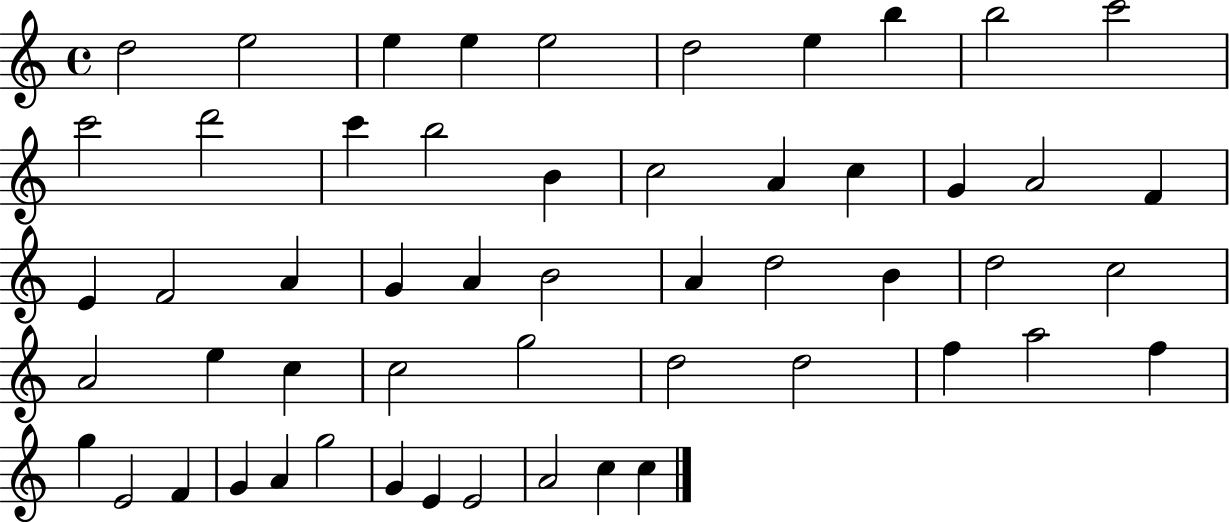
X:1
T:
M:C
L:1/8
K:C
d4 e4 | e2 e2 e4 | d4 e2 b2 | b4 c'4 |
c'4 d'4 | c'2 b4 B2 | c4 A2 c2 | G2 A4 F2 |
E2 F4 A2 | G2 A2 B4 | A2 d4 B2 | d4 c4 |
A4 e2 c2 | c4 g4 | d4 d4 | f2 a4 f2 |
g2 E4 F2 | G2 A2 g4 | G2 E2 E4 | A4 c2 c2 |]